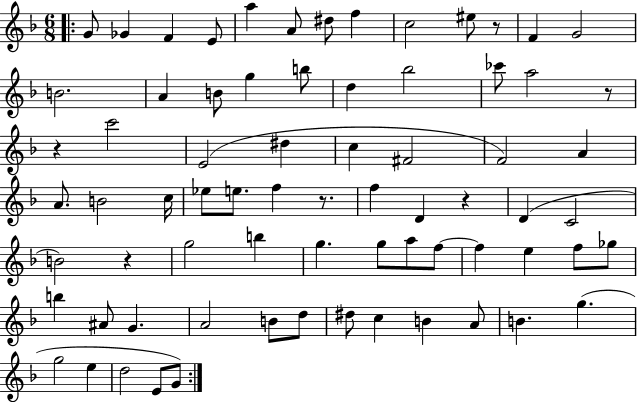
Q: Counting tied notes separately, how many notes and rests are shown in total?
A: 72